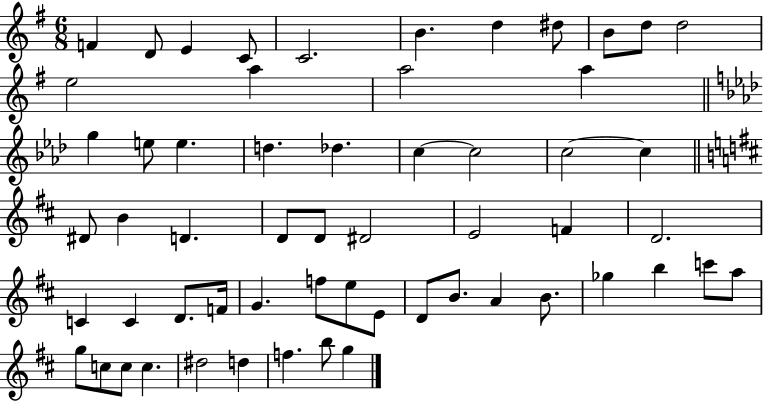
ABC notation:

X:1
T:
M:6/8
L:1/8
K:G
=F2 D E2 C | C6 | B3 d2 ^d | B d d4 |
e4 a2 | a4 a2 ||
K:Fm
g2 =e =e3 | =d3 _d3 | c2- c4 | c4- c2 ||
K:D
^D B2 =D3 | D D ^D4 | E4 =F2 | D6 |
=C2 =C2 D3/2 =F/2 | G3 =f e E | D B3/2 A2 B3/2 | _g2 b2 =c' a |
g =c =c =c3 | ^d4 =d2 | =f3 b g2 |]